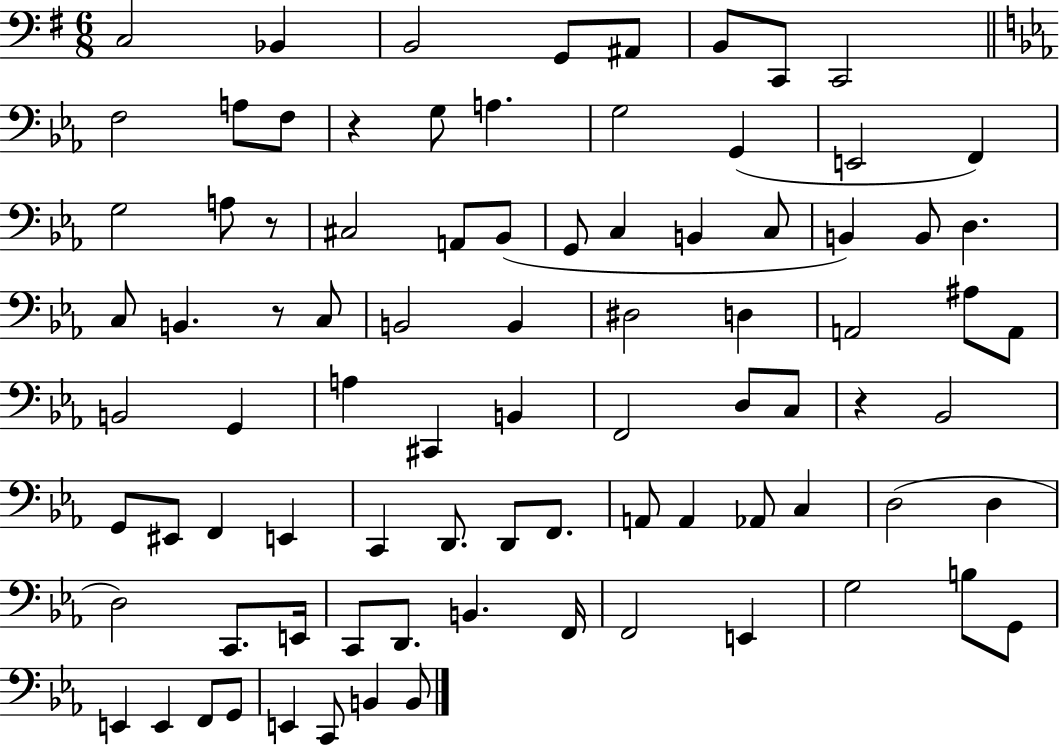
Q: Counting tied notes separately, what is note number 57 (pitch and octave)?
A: A2